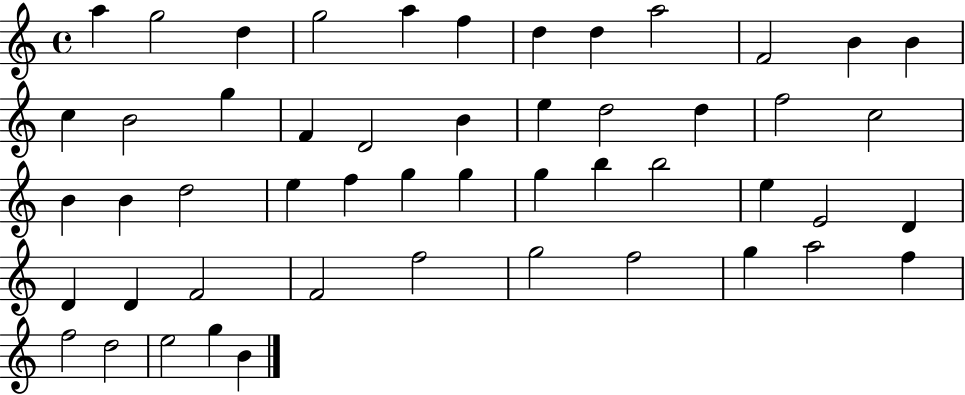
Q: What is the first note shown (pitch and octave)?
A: A5